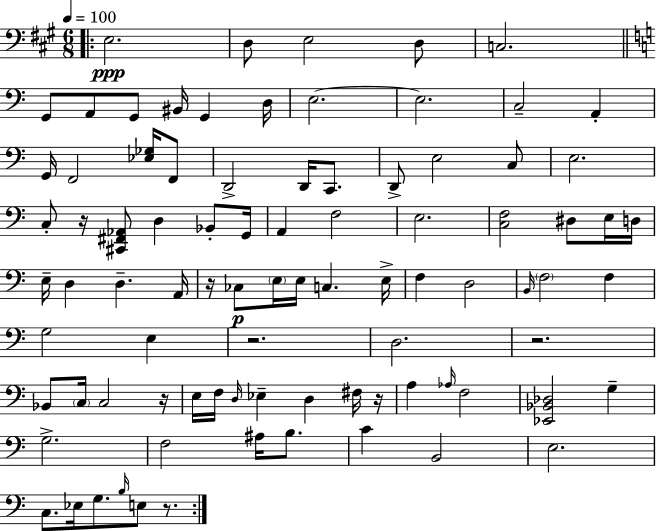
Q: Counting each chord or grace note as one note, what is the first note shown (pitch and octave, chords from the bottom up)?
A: E3